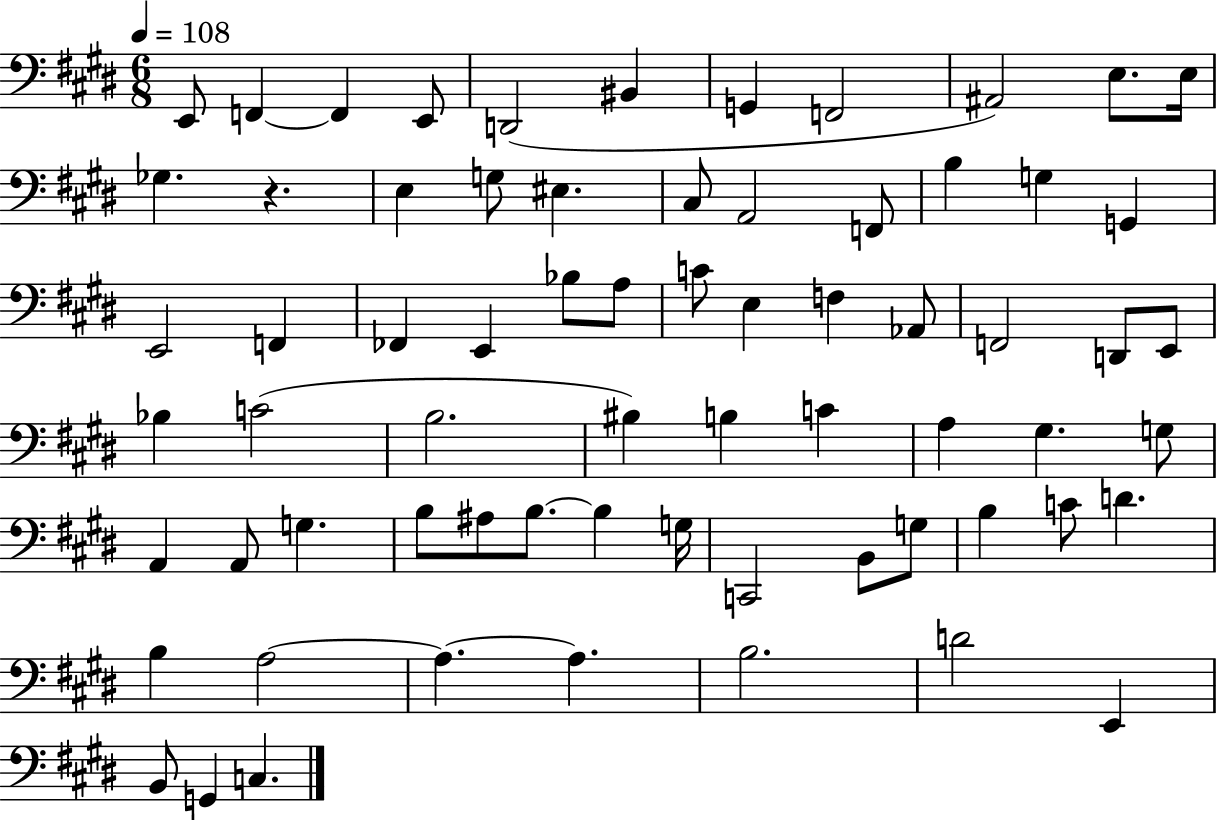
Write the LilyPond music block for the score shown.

{
  \clef bass
  \numericTimeSignature
  \time 6/8
  \key e \major
  \tempo 4 = 108
  e,8 f,4~ f,4 e,8 | d,2( bis,4 | g,4 f,2 | ais,2) e8. e16 | \break ges4. r4. | e4 g8 eis4. | cis8 a,2 f,8 | b4 g4 g,4 | \break e,2 f,4 | fes,4 e,4 bes8 a8 | c'8 e4 f4 aes,8 | f,2 d,8 e,8 | \break bes4 c'2( | b2. | bis4) b4 c'4 | a4 gis4. g8 | \break a,4 a,8 g4. | b8 ais8 b8.~ b4 g16 | c,2 b,8 g8 | b4 c'8 d'4. | \break b4 a2~ | a4.~ a4. | b2. | d'2 e,4 | \break b,8 g,4 c4. | \bar "|."
}